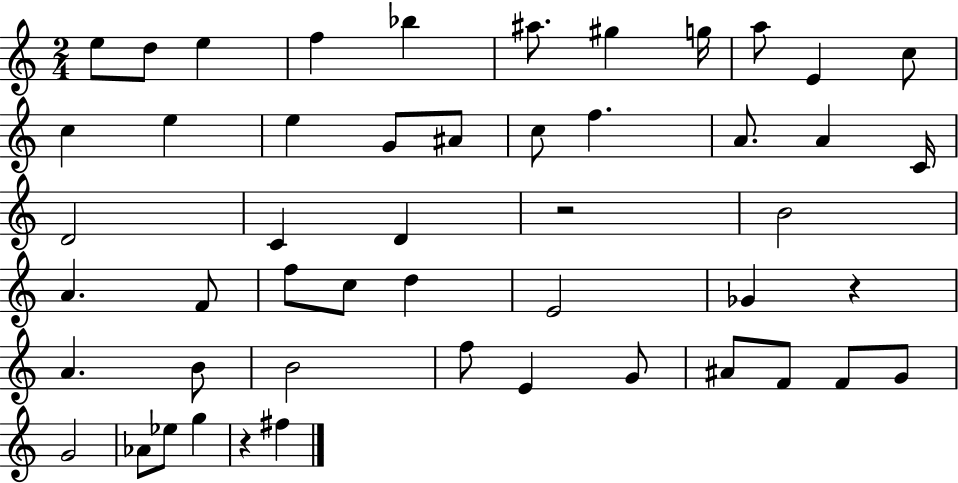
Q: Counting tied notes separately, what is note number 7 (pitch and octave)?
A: G#5